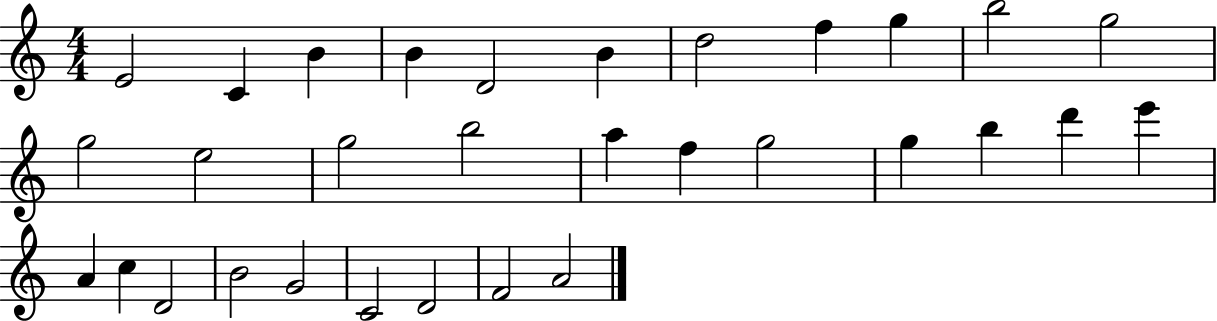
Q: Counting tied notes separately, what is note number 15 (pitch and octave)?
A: B5